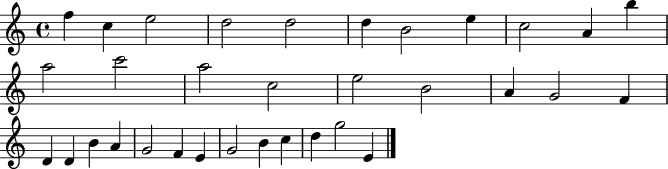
{
  \clef treble
  \time 4/4
  \defaultTimeSignature
  \key c \major
  f''4 c''4 e''2 | d''2 d''2 | d''4 b'2 e''4 | c''2 a'4 b''4 | \break a''2 c'''2 | a''2 c''2 | e''2 b'2 | a'4 g'2 f'4 | \break d'4 d'4 b'4 a'4 | g'2 f'4 e'4 | g'2 b'4 c''4 | d''4 g''2 e'4 | \break \bar "|."
}